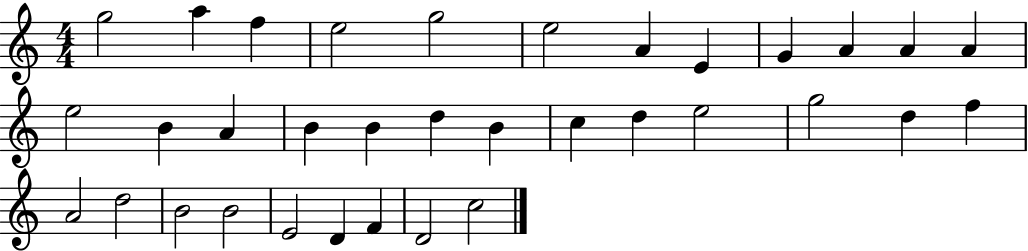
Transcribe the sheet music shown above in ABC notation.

X:1
T:
M:4/4
L:1/8
K:C
g4 a2 f2 | e4 g4 | e4 A2 E2 | G2 A2 A2 A2 |
e4 B2 A2 | B2 B2 d2 B2 | c2 d2 e4 | g4 d2 f2 |
A4 d4 | B4 B4 | E4 D2 F2 | D4 c4 |]